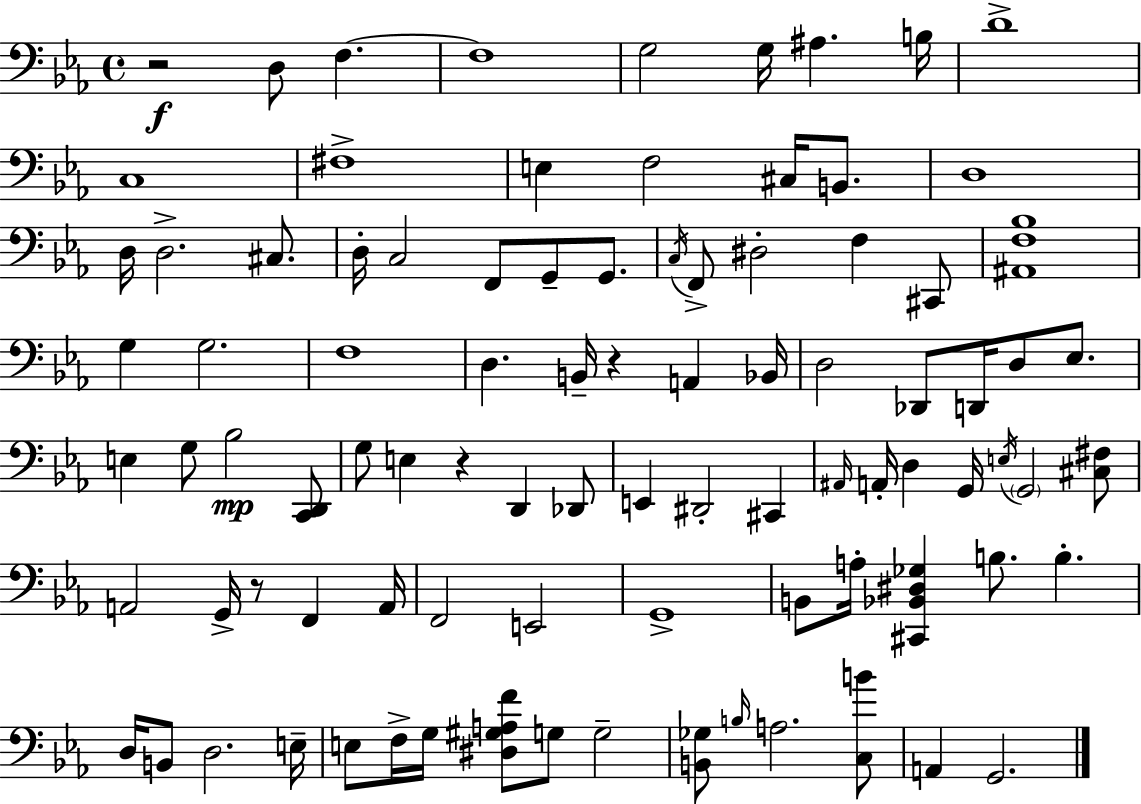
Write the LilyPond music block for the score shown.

{
  \clef bass
  \time 4/4
  \defaultTimeSignature
  \key ees \major
  r2\f d8 f4.~ | f1 | g2 g16 ais4. b16 | d'1-> | \break c1 | fis1-> | e4 f2 cis16 b,8. | d1 | \break d16 d2.-> cis8. | d16-. c2 f,8 g,8-- g,8. | \acciaccatura { c16 } f,8-> dis2-. f4 cis,8 | <ais, f bes>1 | \break g4 g2. | f1 | d4. b,16-- r4 a,4 bes,16 | d2 des,8 d,16 d8 ees8. | \break e4 g8 bes2\mp <c, d,>8 | g8 e4 r4 d,4 des,8 | e,4 dis,2-. cis,4 | \grace { ais,16 } a,16-. d4 g,16 \acciaccatura { e16 } \parenthesize g,2 <cis fis>8 | \break a,2 g,16-> r8 f,4 a,16 | f,2 e,2 | g,1-> | b,8 a16-. <cis, bes, dis ges>4 b8. b4.-. | \break d16 b,8 d2. e16-- | e8 f16-> g16 <dis gis a f'>8 g8 g2-- | <b, ges>8 \grace { b16 } a2. <c b'>8 | a,4 g,2. | \break \bar "|."
}